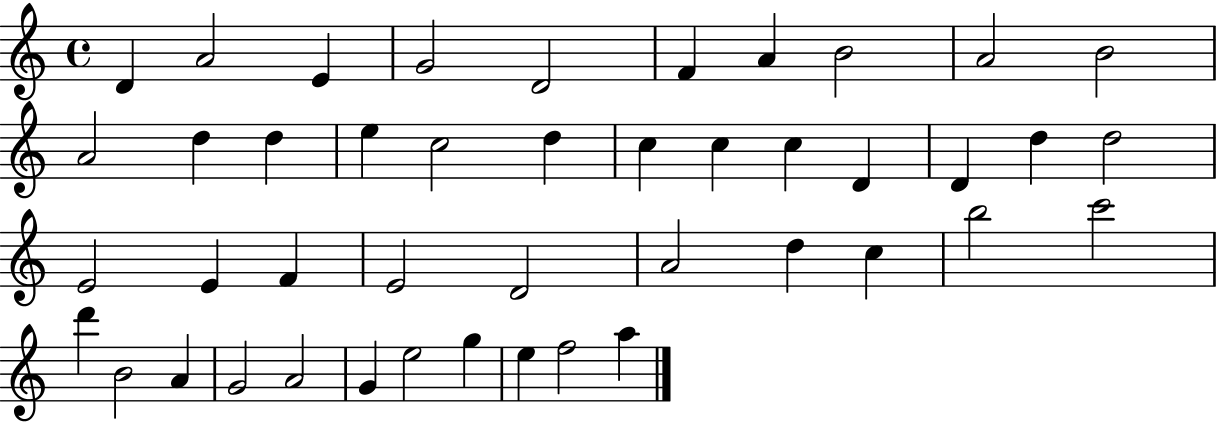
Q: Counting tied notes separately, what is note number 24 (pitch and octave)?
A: E4